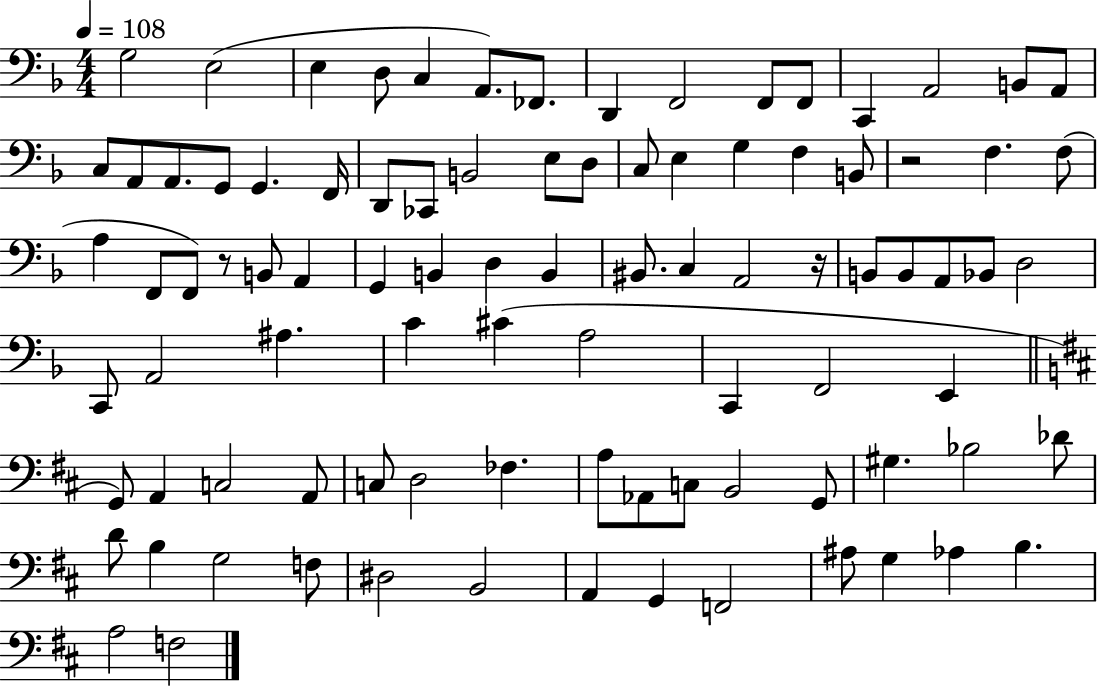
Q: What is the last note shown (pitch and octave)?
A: F3